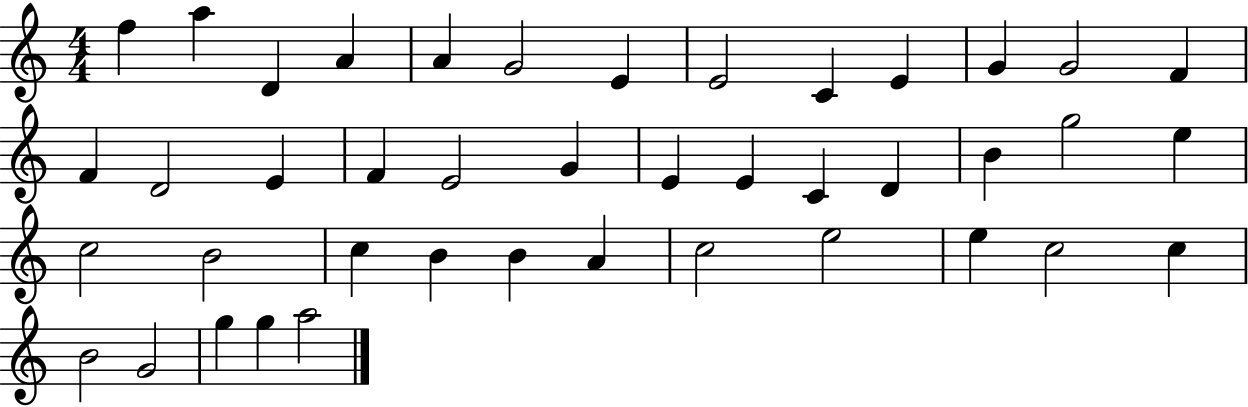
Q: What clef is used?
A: treble